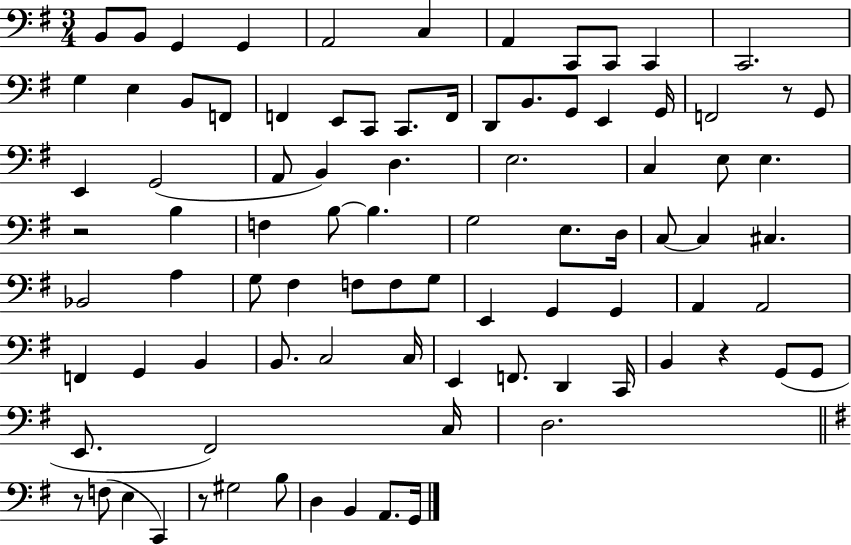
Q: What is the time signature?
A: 3/4